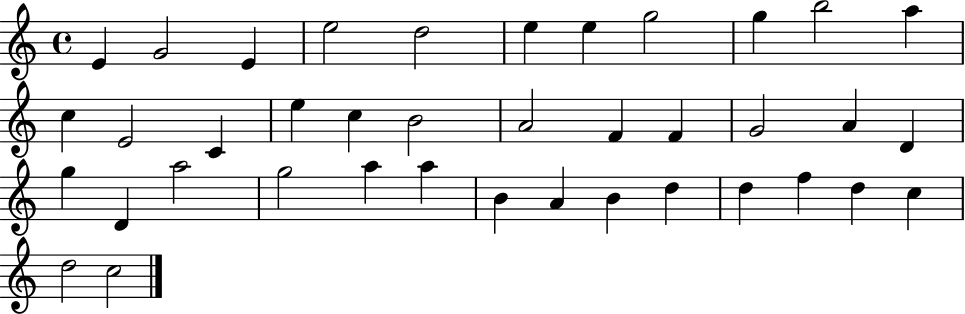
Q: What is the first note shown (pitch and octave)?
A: E4